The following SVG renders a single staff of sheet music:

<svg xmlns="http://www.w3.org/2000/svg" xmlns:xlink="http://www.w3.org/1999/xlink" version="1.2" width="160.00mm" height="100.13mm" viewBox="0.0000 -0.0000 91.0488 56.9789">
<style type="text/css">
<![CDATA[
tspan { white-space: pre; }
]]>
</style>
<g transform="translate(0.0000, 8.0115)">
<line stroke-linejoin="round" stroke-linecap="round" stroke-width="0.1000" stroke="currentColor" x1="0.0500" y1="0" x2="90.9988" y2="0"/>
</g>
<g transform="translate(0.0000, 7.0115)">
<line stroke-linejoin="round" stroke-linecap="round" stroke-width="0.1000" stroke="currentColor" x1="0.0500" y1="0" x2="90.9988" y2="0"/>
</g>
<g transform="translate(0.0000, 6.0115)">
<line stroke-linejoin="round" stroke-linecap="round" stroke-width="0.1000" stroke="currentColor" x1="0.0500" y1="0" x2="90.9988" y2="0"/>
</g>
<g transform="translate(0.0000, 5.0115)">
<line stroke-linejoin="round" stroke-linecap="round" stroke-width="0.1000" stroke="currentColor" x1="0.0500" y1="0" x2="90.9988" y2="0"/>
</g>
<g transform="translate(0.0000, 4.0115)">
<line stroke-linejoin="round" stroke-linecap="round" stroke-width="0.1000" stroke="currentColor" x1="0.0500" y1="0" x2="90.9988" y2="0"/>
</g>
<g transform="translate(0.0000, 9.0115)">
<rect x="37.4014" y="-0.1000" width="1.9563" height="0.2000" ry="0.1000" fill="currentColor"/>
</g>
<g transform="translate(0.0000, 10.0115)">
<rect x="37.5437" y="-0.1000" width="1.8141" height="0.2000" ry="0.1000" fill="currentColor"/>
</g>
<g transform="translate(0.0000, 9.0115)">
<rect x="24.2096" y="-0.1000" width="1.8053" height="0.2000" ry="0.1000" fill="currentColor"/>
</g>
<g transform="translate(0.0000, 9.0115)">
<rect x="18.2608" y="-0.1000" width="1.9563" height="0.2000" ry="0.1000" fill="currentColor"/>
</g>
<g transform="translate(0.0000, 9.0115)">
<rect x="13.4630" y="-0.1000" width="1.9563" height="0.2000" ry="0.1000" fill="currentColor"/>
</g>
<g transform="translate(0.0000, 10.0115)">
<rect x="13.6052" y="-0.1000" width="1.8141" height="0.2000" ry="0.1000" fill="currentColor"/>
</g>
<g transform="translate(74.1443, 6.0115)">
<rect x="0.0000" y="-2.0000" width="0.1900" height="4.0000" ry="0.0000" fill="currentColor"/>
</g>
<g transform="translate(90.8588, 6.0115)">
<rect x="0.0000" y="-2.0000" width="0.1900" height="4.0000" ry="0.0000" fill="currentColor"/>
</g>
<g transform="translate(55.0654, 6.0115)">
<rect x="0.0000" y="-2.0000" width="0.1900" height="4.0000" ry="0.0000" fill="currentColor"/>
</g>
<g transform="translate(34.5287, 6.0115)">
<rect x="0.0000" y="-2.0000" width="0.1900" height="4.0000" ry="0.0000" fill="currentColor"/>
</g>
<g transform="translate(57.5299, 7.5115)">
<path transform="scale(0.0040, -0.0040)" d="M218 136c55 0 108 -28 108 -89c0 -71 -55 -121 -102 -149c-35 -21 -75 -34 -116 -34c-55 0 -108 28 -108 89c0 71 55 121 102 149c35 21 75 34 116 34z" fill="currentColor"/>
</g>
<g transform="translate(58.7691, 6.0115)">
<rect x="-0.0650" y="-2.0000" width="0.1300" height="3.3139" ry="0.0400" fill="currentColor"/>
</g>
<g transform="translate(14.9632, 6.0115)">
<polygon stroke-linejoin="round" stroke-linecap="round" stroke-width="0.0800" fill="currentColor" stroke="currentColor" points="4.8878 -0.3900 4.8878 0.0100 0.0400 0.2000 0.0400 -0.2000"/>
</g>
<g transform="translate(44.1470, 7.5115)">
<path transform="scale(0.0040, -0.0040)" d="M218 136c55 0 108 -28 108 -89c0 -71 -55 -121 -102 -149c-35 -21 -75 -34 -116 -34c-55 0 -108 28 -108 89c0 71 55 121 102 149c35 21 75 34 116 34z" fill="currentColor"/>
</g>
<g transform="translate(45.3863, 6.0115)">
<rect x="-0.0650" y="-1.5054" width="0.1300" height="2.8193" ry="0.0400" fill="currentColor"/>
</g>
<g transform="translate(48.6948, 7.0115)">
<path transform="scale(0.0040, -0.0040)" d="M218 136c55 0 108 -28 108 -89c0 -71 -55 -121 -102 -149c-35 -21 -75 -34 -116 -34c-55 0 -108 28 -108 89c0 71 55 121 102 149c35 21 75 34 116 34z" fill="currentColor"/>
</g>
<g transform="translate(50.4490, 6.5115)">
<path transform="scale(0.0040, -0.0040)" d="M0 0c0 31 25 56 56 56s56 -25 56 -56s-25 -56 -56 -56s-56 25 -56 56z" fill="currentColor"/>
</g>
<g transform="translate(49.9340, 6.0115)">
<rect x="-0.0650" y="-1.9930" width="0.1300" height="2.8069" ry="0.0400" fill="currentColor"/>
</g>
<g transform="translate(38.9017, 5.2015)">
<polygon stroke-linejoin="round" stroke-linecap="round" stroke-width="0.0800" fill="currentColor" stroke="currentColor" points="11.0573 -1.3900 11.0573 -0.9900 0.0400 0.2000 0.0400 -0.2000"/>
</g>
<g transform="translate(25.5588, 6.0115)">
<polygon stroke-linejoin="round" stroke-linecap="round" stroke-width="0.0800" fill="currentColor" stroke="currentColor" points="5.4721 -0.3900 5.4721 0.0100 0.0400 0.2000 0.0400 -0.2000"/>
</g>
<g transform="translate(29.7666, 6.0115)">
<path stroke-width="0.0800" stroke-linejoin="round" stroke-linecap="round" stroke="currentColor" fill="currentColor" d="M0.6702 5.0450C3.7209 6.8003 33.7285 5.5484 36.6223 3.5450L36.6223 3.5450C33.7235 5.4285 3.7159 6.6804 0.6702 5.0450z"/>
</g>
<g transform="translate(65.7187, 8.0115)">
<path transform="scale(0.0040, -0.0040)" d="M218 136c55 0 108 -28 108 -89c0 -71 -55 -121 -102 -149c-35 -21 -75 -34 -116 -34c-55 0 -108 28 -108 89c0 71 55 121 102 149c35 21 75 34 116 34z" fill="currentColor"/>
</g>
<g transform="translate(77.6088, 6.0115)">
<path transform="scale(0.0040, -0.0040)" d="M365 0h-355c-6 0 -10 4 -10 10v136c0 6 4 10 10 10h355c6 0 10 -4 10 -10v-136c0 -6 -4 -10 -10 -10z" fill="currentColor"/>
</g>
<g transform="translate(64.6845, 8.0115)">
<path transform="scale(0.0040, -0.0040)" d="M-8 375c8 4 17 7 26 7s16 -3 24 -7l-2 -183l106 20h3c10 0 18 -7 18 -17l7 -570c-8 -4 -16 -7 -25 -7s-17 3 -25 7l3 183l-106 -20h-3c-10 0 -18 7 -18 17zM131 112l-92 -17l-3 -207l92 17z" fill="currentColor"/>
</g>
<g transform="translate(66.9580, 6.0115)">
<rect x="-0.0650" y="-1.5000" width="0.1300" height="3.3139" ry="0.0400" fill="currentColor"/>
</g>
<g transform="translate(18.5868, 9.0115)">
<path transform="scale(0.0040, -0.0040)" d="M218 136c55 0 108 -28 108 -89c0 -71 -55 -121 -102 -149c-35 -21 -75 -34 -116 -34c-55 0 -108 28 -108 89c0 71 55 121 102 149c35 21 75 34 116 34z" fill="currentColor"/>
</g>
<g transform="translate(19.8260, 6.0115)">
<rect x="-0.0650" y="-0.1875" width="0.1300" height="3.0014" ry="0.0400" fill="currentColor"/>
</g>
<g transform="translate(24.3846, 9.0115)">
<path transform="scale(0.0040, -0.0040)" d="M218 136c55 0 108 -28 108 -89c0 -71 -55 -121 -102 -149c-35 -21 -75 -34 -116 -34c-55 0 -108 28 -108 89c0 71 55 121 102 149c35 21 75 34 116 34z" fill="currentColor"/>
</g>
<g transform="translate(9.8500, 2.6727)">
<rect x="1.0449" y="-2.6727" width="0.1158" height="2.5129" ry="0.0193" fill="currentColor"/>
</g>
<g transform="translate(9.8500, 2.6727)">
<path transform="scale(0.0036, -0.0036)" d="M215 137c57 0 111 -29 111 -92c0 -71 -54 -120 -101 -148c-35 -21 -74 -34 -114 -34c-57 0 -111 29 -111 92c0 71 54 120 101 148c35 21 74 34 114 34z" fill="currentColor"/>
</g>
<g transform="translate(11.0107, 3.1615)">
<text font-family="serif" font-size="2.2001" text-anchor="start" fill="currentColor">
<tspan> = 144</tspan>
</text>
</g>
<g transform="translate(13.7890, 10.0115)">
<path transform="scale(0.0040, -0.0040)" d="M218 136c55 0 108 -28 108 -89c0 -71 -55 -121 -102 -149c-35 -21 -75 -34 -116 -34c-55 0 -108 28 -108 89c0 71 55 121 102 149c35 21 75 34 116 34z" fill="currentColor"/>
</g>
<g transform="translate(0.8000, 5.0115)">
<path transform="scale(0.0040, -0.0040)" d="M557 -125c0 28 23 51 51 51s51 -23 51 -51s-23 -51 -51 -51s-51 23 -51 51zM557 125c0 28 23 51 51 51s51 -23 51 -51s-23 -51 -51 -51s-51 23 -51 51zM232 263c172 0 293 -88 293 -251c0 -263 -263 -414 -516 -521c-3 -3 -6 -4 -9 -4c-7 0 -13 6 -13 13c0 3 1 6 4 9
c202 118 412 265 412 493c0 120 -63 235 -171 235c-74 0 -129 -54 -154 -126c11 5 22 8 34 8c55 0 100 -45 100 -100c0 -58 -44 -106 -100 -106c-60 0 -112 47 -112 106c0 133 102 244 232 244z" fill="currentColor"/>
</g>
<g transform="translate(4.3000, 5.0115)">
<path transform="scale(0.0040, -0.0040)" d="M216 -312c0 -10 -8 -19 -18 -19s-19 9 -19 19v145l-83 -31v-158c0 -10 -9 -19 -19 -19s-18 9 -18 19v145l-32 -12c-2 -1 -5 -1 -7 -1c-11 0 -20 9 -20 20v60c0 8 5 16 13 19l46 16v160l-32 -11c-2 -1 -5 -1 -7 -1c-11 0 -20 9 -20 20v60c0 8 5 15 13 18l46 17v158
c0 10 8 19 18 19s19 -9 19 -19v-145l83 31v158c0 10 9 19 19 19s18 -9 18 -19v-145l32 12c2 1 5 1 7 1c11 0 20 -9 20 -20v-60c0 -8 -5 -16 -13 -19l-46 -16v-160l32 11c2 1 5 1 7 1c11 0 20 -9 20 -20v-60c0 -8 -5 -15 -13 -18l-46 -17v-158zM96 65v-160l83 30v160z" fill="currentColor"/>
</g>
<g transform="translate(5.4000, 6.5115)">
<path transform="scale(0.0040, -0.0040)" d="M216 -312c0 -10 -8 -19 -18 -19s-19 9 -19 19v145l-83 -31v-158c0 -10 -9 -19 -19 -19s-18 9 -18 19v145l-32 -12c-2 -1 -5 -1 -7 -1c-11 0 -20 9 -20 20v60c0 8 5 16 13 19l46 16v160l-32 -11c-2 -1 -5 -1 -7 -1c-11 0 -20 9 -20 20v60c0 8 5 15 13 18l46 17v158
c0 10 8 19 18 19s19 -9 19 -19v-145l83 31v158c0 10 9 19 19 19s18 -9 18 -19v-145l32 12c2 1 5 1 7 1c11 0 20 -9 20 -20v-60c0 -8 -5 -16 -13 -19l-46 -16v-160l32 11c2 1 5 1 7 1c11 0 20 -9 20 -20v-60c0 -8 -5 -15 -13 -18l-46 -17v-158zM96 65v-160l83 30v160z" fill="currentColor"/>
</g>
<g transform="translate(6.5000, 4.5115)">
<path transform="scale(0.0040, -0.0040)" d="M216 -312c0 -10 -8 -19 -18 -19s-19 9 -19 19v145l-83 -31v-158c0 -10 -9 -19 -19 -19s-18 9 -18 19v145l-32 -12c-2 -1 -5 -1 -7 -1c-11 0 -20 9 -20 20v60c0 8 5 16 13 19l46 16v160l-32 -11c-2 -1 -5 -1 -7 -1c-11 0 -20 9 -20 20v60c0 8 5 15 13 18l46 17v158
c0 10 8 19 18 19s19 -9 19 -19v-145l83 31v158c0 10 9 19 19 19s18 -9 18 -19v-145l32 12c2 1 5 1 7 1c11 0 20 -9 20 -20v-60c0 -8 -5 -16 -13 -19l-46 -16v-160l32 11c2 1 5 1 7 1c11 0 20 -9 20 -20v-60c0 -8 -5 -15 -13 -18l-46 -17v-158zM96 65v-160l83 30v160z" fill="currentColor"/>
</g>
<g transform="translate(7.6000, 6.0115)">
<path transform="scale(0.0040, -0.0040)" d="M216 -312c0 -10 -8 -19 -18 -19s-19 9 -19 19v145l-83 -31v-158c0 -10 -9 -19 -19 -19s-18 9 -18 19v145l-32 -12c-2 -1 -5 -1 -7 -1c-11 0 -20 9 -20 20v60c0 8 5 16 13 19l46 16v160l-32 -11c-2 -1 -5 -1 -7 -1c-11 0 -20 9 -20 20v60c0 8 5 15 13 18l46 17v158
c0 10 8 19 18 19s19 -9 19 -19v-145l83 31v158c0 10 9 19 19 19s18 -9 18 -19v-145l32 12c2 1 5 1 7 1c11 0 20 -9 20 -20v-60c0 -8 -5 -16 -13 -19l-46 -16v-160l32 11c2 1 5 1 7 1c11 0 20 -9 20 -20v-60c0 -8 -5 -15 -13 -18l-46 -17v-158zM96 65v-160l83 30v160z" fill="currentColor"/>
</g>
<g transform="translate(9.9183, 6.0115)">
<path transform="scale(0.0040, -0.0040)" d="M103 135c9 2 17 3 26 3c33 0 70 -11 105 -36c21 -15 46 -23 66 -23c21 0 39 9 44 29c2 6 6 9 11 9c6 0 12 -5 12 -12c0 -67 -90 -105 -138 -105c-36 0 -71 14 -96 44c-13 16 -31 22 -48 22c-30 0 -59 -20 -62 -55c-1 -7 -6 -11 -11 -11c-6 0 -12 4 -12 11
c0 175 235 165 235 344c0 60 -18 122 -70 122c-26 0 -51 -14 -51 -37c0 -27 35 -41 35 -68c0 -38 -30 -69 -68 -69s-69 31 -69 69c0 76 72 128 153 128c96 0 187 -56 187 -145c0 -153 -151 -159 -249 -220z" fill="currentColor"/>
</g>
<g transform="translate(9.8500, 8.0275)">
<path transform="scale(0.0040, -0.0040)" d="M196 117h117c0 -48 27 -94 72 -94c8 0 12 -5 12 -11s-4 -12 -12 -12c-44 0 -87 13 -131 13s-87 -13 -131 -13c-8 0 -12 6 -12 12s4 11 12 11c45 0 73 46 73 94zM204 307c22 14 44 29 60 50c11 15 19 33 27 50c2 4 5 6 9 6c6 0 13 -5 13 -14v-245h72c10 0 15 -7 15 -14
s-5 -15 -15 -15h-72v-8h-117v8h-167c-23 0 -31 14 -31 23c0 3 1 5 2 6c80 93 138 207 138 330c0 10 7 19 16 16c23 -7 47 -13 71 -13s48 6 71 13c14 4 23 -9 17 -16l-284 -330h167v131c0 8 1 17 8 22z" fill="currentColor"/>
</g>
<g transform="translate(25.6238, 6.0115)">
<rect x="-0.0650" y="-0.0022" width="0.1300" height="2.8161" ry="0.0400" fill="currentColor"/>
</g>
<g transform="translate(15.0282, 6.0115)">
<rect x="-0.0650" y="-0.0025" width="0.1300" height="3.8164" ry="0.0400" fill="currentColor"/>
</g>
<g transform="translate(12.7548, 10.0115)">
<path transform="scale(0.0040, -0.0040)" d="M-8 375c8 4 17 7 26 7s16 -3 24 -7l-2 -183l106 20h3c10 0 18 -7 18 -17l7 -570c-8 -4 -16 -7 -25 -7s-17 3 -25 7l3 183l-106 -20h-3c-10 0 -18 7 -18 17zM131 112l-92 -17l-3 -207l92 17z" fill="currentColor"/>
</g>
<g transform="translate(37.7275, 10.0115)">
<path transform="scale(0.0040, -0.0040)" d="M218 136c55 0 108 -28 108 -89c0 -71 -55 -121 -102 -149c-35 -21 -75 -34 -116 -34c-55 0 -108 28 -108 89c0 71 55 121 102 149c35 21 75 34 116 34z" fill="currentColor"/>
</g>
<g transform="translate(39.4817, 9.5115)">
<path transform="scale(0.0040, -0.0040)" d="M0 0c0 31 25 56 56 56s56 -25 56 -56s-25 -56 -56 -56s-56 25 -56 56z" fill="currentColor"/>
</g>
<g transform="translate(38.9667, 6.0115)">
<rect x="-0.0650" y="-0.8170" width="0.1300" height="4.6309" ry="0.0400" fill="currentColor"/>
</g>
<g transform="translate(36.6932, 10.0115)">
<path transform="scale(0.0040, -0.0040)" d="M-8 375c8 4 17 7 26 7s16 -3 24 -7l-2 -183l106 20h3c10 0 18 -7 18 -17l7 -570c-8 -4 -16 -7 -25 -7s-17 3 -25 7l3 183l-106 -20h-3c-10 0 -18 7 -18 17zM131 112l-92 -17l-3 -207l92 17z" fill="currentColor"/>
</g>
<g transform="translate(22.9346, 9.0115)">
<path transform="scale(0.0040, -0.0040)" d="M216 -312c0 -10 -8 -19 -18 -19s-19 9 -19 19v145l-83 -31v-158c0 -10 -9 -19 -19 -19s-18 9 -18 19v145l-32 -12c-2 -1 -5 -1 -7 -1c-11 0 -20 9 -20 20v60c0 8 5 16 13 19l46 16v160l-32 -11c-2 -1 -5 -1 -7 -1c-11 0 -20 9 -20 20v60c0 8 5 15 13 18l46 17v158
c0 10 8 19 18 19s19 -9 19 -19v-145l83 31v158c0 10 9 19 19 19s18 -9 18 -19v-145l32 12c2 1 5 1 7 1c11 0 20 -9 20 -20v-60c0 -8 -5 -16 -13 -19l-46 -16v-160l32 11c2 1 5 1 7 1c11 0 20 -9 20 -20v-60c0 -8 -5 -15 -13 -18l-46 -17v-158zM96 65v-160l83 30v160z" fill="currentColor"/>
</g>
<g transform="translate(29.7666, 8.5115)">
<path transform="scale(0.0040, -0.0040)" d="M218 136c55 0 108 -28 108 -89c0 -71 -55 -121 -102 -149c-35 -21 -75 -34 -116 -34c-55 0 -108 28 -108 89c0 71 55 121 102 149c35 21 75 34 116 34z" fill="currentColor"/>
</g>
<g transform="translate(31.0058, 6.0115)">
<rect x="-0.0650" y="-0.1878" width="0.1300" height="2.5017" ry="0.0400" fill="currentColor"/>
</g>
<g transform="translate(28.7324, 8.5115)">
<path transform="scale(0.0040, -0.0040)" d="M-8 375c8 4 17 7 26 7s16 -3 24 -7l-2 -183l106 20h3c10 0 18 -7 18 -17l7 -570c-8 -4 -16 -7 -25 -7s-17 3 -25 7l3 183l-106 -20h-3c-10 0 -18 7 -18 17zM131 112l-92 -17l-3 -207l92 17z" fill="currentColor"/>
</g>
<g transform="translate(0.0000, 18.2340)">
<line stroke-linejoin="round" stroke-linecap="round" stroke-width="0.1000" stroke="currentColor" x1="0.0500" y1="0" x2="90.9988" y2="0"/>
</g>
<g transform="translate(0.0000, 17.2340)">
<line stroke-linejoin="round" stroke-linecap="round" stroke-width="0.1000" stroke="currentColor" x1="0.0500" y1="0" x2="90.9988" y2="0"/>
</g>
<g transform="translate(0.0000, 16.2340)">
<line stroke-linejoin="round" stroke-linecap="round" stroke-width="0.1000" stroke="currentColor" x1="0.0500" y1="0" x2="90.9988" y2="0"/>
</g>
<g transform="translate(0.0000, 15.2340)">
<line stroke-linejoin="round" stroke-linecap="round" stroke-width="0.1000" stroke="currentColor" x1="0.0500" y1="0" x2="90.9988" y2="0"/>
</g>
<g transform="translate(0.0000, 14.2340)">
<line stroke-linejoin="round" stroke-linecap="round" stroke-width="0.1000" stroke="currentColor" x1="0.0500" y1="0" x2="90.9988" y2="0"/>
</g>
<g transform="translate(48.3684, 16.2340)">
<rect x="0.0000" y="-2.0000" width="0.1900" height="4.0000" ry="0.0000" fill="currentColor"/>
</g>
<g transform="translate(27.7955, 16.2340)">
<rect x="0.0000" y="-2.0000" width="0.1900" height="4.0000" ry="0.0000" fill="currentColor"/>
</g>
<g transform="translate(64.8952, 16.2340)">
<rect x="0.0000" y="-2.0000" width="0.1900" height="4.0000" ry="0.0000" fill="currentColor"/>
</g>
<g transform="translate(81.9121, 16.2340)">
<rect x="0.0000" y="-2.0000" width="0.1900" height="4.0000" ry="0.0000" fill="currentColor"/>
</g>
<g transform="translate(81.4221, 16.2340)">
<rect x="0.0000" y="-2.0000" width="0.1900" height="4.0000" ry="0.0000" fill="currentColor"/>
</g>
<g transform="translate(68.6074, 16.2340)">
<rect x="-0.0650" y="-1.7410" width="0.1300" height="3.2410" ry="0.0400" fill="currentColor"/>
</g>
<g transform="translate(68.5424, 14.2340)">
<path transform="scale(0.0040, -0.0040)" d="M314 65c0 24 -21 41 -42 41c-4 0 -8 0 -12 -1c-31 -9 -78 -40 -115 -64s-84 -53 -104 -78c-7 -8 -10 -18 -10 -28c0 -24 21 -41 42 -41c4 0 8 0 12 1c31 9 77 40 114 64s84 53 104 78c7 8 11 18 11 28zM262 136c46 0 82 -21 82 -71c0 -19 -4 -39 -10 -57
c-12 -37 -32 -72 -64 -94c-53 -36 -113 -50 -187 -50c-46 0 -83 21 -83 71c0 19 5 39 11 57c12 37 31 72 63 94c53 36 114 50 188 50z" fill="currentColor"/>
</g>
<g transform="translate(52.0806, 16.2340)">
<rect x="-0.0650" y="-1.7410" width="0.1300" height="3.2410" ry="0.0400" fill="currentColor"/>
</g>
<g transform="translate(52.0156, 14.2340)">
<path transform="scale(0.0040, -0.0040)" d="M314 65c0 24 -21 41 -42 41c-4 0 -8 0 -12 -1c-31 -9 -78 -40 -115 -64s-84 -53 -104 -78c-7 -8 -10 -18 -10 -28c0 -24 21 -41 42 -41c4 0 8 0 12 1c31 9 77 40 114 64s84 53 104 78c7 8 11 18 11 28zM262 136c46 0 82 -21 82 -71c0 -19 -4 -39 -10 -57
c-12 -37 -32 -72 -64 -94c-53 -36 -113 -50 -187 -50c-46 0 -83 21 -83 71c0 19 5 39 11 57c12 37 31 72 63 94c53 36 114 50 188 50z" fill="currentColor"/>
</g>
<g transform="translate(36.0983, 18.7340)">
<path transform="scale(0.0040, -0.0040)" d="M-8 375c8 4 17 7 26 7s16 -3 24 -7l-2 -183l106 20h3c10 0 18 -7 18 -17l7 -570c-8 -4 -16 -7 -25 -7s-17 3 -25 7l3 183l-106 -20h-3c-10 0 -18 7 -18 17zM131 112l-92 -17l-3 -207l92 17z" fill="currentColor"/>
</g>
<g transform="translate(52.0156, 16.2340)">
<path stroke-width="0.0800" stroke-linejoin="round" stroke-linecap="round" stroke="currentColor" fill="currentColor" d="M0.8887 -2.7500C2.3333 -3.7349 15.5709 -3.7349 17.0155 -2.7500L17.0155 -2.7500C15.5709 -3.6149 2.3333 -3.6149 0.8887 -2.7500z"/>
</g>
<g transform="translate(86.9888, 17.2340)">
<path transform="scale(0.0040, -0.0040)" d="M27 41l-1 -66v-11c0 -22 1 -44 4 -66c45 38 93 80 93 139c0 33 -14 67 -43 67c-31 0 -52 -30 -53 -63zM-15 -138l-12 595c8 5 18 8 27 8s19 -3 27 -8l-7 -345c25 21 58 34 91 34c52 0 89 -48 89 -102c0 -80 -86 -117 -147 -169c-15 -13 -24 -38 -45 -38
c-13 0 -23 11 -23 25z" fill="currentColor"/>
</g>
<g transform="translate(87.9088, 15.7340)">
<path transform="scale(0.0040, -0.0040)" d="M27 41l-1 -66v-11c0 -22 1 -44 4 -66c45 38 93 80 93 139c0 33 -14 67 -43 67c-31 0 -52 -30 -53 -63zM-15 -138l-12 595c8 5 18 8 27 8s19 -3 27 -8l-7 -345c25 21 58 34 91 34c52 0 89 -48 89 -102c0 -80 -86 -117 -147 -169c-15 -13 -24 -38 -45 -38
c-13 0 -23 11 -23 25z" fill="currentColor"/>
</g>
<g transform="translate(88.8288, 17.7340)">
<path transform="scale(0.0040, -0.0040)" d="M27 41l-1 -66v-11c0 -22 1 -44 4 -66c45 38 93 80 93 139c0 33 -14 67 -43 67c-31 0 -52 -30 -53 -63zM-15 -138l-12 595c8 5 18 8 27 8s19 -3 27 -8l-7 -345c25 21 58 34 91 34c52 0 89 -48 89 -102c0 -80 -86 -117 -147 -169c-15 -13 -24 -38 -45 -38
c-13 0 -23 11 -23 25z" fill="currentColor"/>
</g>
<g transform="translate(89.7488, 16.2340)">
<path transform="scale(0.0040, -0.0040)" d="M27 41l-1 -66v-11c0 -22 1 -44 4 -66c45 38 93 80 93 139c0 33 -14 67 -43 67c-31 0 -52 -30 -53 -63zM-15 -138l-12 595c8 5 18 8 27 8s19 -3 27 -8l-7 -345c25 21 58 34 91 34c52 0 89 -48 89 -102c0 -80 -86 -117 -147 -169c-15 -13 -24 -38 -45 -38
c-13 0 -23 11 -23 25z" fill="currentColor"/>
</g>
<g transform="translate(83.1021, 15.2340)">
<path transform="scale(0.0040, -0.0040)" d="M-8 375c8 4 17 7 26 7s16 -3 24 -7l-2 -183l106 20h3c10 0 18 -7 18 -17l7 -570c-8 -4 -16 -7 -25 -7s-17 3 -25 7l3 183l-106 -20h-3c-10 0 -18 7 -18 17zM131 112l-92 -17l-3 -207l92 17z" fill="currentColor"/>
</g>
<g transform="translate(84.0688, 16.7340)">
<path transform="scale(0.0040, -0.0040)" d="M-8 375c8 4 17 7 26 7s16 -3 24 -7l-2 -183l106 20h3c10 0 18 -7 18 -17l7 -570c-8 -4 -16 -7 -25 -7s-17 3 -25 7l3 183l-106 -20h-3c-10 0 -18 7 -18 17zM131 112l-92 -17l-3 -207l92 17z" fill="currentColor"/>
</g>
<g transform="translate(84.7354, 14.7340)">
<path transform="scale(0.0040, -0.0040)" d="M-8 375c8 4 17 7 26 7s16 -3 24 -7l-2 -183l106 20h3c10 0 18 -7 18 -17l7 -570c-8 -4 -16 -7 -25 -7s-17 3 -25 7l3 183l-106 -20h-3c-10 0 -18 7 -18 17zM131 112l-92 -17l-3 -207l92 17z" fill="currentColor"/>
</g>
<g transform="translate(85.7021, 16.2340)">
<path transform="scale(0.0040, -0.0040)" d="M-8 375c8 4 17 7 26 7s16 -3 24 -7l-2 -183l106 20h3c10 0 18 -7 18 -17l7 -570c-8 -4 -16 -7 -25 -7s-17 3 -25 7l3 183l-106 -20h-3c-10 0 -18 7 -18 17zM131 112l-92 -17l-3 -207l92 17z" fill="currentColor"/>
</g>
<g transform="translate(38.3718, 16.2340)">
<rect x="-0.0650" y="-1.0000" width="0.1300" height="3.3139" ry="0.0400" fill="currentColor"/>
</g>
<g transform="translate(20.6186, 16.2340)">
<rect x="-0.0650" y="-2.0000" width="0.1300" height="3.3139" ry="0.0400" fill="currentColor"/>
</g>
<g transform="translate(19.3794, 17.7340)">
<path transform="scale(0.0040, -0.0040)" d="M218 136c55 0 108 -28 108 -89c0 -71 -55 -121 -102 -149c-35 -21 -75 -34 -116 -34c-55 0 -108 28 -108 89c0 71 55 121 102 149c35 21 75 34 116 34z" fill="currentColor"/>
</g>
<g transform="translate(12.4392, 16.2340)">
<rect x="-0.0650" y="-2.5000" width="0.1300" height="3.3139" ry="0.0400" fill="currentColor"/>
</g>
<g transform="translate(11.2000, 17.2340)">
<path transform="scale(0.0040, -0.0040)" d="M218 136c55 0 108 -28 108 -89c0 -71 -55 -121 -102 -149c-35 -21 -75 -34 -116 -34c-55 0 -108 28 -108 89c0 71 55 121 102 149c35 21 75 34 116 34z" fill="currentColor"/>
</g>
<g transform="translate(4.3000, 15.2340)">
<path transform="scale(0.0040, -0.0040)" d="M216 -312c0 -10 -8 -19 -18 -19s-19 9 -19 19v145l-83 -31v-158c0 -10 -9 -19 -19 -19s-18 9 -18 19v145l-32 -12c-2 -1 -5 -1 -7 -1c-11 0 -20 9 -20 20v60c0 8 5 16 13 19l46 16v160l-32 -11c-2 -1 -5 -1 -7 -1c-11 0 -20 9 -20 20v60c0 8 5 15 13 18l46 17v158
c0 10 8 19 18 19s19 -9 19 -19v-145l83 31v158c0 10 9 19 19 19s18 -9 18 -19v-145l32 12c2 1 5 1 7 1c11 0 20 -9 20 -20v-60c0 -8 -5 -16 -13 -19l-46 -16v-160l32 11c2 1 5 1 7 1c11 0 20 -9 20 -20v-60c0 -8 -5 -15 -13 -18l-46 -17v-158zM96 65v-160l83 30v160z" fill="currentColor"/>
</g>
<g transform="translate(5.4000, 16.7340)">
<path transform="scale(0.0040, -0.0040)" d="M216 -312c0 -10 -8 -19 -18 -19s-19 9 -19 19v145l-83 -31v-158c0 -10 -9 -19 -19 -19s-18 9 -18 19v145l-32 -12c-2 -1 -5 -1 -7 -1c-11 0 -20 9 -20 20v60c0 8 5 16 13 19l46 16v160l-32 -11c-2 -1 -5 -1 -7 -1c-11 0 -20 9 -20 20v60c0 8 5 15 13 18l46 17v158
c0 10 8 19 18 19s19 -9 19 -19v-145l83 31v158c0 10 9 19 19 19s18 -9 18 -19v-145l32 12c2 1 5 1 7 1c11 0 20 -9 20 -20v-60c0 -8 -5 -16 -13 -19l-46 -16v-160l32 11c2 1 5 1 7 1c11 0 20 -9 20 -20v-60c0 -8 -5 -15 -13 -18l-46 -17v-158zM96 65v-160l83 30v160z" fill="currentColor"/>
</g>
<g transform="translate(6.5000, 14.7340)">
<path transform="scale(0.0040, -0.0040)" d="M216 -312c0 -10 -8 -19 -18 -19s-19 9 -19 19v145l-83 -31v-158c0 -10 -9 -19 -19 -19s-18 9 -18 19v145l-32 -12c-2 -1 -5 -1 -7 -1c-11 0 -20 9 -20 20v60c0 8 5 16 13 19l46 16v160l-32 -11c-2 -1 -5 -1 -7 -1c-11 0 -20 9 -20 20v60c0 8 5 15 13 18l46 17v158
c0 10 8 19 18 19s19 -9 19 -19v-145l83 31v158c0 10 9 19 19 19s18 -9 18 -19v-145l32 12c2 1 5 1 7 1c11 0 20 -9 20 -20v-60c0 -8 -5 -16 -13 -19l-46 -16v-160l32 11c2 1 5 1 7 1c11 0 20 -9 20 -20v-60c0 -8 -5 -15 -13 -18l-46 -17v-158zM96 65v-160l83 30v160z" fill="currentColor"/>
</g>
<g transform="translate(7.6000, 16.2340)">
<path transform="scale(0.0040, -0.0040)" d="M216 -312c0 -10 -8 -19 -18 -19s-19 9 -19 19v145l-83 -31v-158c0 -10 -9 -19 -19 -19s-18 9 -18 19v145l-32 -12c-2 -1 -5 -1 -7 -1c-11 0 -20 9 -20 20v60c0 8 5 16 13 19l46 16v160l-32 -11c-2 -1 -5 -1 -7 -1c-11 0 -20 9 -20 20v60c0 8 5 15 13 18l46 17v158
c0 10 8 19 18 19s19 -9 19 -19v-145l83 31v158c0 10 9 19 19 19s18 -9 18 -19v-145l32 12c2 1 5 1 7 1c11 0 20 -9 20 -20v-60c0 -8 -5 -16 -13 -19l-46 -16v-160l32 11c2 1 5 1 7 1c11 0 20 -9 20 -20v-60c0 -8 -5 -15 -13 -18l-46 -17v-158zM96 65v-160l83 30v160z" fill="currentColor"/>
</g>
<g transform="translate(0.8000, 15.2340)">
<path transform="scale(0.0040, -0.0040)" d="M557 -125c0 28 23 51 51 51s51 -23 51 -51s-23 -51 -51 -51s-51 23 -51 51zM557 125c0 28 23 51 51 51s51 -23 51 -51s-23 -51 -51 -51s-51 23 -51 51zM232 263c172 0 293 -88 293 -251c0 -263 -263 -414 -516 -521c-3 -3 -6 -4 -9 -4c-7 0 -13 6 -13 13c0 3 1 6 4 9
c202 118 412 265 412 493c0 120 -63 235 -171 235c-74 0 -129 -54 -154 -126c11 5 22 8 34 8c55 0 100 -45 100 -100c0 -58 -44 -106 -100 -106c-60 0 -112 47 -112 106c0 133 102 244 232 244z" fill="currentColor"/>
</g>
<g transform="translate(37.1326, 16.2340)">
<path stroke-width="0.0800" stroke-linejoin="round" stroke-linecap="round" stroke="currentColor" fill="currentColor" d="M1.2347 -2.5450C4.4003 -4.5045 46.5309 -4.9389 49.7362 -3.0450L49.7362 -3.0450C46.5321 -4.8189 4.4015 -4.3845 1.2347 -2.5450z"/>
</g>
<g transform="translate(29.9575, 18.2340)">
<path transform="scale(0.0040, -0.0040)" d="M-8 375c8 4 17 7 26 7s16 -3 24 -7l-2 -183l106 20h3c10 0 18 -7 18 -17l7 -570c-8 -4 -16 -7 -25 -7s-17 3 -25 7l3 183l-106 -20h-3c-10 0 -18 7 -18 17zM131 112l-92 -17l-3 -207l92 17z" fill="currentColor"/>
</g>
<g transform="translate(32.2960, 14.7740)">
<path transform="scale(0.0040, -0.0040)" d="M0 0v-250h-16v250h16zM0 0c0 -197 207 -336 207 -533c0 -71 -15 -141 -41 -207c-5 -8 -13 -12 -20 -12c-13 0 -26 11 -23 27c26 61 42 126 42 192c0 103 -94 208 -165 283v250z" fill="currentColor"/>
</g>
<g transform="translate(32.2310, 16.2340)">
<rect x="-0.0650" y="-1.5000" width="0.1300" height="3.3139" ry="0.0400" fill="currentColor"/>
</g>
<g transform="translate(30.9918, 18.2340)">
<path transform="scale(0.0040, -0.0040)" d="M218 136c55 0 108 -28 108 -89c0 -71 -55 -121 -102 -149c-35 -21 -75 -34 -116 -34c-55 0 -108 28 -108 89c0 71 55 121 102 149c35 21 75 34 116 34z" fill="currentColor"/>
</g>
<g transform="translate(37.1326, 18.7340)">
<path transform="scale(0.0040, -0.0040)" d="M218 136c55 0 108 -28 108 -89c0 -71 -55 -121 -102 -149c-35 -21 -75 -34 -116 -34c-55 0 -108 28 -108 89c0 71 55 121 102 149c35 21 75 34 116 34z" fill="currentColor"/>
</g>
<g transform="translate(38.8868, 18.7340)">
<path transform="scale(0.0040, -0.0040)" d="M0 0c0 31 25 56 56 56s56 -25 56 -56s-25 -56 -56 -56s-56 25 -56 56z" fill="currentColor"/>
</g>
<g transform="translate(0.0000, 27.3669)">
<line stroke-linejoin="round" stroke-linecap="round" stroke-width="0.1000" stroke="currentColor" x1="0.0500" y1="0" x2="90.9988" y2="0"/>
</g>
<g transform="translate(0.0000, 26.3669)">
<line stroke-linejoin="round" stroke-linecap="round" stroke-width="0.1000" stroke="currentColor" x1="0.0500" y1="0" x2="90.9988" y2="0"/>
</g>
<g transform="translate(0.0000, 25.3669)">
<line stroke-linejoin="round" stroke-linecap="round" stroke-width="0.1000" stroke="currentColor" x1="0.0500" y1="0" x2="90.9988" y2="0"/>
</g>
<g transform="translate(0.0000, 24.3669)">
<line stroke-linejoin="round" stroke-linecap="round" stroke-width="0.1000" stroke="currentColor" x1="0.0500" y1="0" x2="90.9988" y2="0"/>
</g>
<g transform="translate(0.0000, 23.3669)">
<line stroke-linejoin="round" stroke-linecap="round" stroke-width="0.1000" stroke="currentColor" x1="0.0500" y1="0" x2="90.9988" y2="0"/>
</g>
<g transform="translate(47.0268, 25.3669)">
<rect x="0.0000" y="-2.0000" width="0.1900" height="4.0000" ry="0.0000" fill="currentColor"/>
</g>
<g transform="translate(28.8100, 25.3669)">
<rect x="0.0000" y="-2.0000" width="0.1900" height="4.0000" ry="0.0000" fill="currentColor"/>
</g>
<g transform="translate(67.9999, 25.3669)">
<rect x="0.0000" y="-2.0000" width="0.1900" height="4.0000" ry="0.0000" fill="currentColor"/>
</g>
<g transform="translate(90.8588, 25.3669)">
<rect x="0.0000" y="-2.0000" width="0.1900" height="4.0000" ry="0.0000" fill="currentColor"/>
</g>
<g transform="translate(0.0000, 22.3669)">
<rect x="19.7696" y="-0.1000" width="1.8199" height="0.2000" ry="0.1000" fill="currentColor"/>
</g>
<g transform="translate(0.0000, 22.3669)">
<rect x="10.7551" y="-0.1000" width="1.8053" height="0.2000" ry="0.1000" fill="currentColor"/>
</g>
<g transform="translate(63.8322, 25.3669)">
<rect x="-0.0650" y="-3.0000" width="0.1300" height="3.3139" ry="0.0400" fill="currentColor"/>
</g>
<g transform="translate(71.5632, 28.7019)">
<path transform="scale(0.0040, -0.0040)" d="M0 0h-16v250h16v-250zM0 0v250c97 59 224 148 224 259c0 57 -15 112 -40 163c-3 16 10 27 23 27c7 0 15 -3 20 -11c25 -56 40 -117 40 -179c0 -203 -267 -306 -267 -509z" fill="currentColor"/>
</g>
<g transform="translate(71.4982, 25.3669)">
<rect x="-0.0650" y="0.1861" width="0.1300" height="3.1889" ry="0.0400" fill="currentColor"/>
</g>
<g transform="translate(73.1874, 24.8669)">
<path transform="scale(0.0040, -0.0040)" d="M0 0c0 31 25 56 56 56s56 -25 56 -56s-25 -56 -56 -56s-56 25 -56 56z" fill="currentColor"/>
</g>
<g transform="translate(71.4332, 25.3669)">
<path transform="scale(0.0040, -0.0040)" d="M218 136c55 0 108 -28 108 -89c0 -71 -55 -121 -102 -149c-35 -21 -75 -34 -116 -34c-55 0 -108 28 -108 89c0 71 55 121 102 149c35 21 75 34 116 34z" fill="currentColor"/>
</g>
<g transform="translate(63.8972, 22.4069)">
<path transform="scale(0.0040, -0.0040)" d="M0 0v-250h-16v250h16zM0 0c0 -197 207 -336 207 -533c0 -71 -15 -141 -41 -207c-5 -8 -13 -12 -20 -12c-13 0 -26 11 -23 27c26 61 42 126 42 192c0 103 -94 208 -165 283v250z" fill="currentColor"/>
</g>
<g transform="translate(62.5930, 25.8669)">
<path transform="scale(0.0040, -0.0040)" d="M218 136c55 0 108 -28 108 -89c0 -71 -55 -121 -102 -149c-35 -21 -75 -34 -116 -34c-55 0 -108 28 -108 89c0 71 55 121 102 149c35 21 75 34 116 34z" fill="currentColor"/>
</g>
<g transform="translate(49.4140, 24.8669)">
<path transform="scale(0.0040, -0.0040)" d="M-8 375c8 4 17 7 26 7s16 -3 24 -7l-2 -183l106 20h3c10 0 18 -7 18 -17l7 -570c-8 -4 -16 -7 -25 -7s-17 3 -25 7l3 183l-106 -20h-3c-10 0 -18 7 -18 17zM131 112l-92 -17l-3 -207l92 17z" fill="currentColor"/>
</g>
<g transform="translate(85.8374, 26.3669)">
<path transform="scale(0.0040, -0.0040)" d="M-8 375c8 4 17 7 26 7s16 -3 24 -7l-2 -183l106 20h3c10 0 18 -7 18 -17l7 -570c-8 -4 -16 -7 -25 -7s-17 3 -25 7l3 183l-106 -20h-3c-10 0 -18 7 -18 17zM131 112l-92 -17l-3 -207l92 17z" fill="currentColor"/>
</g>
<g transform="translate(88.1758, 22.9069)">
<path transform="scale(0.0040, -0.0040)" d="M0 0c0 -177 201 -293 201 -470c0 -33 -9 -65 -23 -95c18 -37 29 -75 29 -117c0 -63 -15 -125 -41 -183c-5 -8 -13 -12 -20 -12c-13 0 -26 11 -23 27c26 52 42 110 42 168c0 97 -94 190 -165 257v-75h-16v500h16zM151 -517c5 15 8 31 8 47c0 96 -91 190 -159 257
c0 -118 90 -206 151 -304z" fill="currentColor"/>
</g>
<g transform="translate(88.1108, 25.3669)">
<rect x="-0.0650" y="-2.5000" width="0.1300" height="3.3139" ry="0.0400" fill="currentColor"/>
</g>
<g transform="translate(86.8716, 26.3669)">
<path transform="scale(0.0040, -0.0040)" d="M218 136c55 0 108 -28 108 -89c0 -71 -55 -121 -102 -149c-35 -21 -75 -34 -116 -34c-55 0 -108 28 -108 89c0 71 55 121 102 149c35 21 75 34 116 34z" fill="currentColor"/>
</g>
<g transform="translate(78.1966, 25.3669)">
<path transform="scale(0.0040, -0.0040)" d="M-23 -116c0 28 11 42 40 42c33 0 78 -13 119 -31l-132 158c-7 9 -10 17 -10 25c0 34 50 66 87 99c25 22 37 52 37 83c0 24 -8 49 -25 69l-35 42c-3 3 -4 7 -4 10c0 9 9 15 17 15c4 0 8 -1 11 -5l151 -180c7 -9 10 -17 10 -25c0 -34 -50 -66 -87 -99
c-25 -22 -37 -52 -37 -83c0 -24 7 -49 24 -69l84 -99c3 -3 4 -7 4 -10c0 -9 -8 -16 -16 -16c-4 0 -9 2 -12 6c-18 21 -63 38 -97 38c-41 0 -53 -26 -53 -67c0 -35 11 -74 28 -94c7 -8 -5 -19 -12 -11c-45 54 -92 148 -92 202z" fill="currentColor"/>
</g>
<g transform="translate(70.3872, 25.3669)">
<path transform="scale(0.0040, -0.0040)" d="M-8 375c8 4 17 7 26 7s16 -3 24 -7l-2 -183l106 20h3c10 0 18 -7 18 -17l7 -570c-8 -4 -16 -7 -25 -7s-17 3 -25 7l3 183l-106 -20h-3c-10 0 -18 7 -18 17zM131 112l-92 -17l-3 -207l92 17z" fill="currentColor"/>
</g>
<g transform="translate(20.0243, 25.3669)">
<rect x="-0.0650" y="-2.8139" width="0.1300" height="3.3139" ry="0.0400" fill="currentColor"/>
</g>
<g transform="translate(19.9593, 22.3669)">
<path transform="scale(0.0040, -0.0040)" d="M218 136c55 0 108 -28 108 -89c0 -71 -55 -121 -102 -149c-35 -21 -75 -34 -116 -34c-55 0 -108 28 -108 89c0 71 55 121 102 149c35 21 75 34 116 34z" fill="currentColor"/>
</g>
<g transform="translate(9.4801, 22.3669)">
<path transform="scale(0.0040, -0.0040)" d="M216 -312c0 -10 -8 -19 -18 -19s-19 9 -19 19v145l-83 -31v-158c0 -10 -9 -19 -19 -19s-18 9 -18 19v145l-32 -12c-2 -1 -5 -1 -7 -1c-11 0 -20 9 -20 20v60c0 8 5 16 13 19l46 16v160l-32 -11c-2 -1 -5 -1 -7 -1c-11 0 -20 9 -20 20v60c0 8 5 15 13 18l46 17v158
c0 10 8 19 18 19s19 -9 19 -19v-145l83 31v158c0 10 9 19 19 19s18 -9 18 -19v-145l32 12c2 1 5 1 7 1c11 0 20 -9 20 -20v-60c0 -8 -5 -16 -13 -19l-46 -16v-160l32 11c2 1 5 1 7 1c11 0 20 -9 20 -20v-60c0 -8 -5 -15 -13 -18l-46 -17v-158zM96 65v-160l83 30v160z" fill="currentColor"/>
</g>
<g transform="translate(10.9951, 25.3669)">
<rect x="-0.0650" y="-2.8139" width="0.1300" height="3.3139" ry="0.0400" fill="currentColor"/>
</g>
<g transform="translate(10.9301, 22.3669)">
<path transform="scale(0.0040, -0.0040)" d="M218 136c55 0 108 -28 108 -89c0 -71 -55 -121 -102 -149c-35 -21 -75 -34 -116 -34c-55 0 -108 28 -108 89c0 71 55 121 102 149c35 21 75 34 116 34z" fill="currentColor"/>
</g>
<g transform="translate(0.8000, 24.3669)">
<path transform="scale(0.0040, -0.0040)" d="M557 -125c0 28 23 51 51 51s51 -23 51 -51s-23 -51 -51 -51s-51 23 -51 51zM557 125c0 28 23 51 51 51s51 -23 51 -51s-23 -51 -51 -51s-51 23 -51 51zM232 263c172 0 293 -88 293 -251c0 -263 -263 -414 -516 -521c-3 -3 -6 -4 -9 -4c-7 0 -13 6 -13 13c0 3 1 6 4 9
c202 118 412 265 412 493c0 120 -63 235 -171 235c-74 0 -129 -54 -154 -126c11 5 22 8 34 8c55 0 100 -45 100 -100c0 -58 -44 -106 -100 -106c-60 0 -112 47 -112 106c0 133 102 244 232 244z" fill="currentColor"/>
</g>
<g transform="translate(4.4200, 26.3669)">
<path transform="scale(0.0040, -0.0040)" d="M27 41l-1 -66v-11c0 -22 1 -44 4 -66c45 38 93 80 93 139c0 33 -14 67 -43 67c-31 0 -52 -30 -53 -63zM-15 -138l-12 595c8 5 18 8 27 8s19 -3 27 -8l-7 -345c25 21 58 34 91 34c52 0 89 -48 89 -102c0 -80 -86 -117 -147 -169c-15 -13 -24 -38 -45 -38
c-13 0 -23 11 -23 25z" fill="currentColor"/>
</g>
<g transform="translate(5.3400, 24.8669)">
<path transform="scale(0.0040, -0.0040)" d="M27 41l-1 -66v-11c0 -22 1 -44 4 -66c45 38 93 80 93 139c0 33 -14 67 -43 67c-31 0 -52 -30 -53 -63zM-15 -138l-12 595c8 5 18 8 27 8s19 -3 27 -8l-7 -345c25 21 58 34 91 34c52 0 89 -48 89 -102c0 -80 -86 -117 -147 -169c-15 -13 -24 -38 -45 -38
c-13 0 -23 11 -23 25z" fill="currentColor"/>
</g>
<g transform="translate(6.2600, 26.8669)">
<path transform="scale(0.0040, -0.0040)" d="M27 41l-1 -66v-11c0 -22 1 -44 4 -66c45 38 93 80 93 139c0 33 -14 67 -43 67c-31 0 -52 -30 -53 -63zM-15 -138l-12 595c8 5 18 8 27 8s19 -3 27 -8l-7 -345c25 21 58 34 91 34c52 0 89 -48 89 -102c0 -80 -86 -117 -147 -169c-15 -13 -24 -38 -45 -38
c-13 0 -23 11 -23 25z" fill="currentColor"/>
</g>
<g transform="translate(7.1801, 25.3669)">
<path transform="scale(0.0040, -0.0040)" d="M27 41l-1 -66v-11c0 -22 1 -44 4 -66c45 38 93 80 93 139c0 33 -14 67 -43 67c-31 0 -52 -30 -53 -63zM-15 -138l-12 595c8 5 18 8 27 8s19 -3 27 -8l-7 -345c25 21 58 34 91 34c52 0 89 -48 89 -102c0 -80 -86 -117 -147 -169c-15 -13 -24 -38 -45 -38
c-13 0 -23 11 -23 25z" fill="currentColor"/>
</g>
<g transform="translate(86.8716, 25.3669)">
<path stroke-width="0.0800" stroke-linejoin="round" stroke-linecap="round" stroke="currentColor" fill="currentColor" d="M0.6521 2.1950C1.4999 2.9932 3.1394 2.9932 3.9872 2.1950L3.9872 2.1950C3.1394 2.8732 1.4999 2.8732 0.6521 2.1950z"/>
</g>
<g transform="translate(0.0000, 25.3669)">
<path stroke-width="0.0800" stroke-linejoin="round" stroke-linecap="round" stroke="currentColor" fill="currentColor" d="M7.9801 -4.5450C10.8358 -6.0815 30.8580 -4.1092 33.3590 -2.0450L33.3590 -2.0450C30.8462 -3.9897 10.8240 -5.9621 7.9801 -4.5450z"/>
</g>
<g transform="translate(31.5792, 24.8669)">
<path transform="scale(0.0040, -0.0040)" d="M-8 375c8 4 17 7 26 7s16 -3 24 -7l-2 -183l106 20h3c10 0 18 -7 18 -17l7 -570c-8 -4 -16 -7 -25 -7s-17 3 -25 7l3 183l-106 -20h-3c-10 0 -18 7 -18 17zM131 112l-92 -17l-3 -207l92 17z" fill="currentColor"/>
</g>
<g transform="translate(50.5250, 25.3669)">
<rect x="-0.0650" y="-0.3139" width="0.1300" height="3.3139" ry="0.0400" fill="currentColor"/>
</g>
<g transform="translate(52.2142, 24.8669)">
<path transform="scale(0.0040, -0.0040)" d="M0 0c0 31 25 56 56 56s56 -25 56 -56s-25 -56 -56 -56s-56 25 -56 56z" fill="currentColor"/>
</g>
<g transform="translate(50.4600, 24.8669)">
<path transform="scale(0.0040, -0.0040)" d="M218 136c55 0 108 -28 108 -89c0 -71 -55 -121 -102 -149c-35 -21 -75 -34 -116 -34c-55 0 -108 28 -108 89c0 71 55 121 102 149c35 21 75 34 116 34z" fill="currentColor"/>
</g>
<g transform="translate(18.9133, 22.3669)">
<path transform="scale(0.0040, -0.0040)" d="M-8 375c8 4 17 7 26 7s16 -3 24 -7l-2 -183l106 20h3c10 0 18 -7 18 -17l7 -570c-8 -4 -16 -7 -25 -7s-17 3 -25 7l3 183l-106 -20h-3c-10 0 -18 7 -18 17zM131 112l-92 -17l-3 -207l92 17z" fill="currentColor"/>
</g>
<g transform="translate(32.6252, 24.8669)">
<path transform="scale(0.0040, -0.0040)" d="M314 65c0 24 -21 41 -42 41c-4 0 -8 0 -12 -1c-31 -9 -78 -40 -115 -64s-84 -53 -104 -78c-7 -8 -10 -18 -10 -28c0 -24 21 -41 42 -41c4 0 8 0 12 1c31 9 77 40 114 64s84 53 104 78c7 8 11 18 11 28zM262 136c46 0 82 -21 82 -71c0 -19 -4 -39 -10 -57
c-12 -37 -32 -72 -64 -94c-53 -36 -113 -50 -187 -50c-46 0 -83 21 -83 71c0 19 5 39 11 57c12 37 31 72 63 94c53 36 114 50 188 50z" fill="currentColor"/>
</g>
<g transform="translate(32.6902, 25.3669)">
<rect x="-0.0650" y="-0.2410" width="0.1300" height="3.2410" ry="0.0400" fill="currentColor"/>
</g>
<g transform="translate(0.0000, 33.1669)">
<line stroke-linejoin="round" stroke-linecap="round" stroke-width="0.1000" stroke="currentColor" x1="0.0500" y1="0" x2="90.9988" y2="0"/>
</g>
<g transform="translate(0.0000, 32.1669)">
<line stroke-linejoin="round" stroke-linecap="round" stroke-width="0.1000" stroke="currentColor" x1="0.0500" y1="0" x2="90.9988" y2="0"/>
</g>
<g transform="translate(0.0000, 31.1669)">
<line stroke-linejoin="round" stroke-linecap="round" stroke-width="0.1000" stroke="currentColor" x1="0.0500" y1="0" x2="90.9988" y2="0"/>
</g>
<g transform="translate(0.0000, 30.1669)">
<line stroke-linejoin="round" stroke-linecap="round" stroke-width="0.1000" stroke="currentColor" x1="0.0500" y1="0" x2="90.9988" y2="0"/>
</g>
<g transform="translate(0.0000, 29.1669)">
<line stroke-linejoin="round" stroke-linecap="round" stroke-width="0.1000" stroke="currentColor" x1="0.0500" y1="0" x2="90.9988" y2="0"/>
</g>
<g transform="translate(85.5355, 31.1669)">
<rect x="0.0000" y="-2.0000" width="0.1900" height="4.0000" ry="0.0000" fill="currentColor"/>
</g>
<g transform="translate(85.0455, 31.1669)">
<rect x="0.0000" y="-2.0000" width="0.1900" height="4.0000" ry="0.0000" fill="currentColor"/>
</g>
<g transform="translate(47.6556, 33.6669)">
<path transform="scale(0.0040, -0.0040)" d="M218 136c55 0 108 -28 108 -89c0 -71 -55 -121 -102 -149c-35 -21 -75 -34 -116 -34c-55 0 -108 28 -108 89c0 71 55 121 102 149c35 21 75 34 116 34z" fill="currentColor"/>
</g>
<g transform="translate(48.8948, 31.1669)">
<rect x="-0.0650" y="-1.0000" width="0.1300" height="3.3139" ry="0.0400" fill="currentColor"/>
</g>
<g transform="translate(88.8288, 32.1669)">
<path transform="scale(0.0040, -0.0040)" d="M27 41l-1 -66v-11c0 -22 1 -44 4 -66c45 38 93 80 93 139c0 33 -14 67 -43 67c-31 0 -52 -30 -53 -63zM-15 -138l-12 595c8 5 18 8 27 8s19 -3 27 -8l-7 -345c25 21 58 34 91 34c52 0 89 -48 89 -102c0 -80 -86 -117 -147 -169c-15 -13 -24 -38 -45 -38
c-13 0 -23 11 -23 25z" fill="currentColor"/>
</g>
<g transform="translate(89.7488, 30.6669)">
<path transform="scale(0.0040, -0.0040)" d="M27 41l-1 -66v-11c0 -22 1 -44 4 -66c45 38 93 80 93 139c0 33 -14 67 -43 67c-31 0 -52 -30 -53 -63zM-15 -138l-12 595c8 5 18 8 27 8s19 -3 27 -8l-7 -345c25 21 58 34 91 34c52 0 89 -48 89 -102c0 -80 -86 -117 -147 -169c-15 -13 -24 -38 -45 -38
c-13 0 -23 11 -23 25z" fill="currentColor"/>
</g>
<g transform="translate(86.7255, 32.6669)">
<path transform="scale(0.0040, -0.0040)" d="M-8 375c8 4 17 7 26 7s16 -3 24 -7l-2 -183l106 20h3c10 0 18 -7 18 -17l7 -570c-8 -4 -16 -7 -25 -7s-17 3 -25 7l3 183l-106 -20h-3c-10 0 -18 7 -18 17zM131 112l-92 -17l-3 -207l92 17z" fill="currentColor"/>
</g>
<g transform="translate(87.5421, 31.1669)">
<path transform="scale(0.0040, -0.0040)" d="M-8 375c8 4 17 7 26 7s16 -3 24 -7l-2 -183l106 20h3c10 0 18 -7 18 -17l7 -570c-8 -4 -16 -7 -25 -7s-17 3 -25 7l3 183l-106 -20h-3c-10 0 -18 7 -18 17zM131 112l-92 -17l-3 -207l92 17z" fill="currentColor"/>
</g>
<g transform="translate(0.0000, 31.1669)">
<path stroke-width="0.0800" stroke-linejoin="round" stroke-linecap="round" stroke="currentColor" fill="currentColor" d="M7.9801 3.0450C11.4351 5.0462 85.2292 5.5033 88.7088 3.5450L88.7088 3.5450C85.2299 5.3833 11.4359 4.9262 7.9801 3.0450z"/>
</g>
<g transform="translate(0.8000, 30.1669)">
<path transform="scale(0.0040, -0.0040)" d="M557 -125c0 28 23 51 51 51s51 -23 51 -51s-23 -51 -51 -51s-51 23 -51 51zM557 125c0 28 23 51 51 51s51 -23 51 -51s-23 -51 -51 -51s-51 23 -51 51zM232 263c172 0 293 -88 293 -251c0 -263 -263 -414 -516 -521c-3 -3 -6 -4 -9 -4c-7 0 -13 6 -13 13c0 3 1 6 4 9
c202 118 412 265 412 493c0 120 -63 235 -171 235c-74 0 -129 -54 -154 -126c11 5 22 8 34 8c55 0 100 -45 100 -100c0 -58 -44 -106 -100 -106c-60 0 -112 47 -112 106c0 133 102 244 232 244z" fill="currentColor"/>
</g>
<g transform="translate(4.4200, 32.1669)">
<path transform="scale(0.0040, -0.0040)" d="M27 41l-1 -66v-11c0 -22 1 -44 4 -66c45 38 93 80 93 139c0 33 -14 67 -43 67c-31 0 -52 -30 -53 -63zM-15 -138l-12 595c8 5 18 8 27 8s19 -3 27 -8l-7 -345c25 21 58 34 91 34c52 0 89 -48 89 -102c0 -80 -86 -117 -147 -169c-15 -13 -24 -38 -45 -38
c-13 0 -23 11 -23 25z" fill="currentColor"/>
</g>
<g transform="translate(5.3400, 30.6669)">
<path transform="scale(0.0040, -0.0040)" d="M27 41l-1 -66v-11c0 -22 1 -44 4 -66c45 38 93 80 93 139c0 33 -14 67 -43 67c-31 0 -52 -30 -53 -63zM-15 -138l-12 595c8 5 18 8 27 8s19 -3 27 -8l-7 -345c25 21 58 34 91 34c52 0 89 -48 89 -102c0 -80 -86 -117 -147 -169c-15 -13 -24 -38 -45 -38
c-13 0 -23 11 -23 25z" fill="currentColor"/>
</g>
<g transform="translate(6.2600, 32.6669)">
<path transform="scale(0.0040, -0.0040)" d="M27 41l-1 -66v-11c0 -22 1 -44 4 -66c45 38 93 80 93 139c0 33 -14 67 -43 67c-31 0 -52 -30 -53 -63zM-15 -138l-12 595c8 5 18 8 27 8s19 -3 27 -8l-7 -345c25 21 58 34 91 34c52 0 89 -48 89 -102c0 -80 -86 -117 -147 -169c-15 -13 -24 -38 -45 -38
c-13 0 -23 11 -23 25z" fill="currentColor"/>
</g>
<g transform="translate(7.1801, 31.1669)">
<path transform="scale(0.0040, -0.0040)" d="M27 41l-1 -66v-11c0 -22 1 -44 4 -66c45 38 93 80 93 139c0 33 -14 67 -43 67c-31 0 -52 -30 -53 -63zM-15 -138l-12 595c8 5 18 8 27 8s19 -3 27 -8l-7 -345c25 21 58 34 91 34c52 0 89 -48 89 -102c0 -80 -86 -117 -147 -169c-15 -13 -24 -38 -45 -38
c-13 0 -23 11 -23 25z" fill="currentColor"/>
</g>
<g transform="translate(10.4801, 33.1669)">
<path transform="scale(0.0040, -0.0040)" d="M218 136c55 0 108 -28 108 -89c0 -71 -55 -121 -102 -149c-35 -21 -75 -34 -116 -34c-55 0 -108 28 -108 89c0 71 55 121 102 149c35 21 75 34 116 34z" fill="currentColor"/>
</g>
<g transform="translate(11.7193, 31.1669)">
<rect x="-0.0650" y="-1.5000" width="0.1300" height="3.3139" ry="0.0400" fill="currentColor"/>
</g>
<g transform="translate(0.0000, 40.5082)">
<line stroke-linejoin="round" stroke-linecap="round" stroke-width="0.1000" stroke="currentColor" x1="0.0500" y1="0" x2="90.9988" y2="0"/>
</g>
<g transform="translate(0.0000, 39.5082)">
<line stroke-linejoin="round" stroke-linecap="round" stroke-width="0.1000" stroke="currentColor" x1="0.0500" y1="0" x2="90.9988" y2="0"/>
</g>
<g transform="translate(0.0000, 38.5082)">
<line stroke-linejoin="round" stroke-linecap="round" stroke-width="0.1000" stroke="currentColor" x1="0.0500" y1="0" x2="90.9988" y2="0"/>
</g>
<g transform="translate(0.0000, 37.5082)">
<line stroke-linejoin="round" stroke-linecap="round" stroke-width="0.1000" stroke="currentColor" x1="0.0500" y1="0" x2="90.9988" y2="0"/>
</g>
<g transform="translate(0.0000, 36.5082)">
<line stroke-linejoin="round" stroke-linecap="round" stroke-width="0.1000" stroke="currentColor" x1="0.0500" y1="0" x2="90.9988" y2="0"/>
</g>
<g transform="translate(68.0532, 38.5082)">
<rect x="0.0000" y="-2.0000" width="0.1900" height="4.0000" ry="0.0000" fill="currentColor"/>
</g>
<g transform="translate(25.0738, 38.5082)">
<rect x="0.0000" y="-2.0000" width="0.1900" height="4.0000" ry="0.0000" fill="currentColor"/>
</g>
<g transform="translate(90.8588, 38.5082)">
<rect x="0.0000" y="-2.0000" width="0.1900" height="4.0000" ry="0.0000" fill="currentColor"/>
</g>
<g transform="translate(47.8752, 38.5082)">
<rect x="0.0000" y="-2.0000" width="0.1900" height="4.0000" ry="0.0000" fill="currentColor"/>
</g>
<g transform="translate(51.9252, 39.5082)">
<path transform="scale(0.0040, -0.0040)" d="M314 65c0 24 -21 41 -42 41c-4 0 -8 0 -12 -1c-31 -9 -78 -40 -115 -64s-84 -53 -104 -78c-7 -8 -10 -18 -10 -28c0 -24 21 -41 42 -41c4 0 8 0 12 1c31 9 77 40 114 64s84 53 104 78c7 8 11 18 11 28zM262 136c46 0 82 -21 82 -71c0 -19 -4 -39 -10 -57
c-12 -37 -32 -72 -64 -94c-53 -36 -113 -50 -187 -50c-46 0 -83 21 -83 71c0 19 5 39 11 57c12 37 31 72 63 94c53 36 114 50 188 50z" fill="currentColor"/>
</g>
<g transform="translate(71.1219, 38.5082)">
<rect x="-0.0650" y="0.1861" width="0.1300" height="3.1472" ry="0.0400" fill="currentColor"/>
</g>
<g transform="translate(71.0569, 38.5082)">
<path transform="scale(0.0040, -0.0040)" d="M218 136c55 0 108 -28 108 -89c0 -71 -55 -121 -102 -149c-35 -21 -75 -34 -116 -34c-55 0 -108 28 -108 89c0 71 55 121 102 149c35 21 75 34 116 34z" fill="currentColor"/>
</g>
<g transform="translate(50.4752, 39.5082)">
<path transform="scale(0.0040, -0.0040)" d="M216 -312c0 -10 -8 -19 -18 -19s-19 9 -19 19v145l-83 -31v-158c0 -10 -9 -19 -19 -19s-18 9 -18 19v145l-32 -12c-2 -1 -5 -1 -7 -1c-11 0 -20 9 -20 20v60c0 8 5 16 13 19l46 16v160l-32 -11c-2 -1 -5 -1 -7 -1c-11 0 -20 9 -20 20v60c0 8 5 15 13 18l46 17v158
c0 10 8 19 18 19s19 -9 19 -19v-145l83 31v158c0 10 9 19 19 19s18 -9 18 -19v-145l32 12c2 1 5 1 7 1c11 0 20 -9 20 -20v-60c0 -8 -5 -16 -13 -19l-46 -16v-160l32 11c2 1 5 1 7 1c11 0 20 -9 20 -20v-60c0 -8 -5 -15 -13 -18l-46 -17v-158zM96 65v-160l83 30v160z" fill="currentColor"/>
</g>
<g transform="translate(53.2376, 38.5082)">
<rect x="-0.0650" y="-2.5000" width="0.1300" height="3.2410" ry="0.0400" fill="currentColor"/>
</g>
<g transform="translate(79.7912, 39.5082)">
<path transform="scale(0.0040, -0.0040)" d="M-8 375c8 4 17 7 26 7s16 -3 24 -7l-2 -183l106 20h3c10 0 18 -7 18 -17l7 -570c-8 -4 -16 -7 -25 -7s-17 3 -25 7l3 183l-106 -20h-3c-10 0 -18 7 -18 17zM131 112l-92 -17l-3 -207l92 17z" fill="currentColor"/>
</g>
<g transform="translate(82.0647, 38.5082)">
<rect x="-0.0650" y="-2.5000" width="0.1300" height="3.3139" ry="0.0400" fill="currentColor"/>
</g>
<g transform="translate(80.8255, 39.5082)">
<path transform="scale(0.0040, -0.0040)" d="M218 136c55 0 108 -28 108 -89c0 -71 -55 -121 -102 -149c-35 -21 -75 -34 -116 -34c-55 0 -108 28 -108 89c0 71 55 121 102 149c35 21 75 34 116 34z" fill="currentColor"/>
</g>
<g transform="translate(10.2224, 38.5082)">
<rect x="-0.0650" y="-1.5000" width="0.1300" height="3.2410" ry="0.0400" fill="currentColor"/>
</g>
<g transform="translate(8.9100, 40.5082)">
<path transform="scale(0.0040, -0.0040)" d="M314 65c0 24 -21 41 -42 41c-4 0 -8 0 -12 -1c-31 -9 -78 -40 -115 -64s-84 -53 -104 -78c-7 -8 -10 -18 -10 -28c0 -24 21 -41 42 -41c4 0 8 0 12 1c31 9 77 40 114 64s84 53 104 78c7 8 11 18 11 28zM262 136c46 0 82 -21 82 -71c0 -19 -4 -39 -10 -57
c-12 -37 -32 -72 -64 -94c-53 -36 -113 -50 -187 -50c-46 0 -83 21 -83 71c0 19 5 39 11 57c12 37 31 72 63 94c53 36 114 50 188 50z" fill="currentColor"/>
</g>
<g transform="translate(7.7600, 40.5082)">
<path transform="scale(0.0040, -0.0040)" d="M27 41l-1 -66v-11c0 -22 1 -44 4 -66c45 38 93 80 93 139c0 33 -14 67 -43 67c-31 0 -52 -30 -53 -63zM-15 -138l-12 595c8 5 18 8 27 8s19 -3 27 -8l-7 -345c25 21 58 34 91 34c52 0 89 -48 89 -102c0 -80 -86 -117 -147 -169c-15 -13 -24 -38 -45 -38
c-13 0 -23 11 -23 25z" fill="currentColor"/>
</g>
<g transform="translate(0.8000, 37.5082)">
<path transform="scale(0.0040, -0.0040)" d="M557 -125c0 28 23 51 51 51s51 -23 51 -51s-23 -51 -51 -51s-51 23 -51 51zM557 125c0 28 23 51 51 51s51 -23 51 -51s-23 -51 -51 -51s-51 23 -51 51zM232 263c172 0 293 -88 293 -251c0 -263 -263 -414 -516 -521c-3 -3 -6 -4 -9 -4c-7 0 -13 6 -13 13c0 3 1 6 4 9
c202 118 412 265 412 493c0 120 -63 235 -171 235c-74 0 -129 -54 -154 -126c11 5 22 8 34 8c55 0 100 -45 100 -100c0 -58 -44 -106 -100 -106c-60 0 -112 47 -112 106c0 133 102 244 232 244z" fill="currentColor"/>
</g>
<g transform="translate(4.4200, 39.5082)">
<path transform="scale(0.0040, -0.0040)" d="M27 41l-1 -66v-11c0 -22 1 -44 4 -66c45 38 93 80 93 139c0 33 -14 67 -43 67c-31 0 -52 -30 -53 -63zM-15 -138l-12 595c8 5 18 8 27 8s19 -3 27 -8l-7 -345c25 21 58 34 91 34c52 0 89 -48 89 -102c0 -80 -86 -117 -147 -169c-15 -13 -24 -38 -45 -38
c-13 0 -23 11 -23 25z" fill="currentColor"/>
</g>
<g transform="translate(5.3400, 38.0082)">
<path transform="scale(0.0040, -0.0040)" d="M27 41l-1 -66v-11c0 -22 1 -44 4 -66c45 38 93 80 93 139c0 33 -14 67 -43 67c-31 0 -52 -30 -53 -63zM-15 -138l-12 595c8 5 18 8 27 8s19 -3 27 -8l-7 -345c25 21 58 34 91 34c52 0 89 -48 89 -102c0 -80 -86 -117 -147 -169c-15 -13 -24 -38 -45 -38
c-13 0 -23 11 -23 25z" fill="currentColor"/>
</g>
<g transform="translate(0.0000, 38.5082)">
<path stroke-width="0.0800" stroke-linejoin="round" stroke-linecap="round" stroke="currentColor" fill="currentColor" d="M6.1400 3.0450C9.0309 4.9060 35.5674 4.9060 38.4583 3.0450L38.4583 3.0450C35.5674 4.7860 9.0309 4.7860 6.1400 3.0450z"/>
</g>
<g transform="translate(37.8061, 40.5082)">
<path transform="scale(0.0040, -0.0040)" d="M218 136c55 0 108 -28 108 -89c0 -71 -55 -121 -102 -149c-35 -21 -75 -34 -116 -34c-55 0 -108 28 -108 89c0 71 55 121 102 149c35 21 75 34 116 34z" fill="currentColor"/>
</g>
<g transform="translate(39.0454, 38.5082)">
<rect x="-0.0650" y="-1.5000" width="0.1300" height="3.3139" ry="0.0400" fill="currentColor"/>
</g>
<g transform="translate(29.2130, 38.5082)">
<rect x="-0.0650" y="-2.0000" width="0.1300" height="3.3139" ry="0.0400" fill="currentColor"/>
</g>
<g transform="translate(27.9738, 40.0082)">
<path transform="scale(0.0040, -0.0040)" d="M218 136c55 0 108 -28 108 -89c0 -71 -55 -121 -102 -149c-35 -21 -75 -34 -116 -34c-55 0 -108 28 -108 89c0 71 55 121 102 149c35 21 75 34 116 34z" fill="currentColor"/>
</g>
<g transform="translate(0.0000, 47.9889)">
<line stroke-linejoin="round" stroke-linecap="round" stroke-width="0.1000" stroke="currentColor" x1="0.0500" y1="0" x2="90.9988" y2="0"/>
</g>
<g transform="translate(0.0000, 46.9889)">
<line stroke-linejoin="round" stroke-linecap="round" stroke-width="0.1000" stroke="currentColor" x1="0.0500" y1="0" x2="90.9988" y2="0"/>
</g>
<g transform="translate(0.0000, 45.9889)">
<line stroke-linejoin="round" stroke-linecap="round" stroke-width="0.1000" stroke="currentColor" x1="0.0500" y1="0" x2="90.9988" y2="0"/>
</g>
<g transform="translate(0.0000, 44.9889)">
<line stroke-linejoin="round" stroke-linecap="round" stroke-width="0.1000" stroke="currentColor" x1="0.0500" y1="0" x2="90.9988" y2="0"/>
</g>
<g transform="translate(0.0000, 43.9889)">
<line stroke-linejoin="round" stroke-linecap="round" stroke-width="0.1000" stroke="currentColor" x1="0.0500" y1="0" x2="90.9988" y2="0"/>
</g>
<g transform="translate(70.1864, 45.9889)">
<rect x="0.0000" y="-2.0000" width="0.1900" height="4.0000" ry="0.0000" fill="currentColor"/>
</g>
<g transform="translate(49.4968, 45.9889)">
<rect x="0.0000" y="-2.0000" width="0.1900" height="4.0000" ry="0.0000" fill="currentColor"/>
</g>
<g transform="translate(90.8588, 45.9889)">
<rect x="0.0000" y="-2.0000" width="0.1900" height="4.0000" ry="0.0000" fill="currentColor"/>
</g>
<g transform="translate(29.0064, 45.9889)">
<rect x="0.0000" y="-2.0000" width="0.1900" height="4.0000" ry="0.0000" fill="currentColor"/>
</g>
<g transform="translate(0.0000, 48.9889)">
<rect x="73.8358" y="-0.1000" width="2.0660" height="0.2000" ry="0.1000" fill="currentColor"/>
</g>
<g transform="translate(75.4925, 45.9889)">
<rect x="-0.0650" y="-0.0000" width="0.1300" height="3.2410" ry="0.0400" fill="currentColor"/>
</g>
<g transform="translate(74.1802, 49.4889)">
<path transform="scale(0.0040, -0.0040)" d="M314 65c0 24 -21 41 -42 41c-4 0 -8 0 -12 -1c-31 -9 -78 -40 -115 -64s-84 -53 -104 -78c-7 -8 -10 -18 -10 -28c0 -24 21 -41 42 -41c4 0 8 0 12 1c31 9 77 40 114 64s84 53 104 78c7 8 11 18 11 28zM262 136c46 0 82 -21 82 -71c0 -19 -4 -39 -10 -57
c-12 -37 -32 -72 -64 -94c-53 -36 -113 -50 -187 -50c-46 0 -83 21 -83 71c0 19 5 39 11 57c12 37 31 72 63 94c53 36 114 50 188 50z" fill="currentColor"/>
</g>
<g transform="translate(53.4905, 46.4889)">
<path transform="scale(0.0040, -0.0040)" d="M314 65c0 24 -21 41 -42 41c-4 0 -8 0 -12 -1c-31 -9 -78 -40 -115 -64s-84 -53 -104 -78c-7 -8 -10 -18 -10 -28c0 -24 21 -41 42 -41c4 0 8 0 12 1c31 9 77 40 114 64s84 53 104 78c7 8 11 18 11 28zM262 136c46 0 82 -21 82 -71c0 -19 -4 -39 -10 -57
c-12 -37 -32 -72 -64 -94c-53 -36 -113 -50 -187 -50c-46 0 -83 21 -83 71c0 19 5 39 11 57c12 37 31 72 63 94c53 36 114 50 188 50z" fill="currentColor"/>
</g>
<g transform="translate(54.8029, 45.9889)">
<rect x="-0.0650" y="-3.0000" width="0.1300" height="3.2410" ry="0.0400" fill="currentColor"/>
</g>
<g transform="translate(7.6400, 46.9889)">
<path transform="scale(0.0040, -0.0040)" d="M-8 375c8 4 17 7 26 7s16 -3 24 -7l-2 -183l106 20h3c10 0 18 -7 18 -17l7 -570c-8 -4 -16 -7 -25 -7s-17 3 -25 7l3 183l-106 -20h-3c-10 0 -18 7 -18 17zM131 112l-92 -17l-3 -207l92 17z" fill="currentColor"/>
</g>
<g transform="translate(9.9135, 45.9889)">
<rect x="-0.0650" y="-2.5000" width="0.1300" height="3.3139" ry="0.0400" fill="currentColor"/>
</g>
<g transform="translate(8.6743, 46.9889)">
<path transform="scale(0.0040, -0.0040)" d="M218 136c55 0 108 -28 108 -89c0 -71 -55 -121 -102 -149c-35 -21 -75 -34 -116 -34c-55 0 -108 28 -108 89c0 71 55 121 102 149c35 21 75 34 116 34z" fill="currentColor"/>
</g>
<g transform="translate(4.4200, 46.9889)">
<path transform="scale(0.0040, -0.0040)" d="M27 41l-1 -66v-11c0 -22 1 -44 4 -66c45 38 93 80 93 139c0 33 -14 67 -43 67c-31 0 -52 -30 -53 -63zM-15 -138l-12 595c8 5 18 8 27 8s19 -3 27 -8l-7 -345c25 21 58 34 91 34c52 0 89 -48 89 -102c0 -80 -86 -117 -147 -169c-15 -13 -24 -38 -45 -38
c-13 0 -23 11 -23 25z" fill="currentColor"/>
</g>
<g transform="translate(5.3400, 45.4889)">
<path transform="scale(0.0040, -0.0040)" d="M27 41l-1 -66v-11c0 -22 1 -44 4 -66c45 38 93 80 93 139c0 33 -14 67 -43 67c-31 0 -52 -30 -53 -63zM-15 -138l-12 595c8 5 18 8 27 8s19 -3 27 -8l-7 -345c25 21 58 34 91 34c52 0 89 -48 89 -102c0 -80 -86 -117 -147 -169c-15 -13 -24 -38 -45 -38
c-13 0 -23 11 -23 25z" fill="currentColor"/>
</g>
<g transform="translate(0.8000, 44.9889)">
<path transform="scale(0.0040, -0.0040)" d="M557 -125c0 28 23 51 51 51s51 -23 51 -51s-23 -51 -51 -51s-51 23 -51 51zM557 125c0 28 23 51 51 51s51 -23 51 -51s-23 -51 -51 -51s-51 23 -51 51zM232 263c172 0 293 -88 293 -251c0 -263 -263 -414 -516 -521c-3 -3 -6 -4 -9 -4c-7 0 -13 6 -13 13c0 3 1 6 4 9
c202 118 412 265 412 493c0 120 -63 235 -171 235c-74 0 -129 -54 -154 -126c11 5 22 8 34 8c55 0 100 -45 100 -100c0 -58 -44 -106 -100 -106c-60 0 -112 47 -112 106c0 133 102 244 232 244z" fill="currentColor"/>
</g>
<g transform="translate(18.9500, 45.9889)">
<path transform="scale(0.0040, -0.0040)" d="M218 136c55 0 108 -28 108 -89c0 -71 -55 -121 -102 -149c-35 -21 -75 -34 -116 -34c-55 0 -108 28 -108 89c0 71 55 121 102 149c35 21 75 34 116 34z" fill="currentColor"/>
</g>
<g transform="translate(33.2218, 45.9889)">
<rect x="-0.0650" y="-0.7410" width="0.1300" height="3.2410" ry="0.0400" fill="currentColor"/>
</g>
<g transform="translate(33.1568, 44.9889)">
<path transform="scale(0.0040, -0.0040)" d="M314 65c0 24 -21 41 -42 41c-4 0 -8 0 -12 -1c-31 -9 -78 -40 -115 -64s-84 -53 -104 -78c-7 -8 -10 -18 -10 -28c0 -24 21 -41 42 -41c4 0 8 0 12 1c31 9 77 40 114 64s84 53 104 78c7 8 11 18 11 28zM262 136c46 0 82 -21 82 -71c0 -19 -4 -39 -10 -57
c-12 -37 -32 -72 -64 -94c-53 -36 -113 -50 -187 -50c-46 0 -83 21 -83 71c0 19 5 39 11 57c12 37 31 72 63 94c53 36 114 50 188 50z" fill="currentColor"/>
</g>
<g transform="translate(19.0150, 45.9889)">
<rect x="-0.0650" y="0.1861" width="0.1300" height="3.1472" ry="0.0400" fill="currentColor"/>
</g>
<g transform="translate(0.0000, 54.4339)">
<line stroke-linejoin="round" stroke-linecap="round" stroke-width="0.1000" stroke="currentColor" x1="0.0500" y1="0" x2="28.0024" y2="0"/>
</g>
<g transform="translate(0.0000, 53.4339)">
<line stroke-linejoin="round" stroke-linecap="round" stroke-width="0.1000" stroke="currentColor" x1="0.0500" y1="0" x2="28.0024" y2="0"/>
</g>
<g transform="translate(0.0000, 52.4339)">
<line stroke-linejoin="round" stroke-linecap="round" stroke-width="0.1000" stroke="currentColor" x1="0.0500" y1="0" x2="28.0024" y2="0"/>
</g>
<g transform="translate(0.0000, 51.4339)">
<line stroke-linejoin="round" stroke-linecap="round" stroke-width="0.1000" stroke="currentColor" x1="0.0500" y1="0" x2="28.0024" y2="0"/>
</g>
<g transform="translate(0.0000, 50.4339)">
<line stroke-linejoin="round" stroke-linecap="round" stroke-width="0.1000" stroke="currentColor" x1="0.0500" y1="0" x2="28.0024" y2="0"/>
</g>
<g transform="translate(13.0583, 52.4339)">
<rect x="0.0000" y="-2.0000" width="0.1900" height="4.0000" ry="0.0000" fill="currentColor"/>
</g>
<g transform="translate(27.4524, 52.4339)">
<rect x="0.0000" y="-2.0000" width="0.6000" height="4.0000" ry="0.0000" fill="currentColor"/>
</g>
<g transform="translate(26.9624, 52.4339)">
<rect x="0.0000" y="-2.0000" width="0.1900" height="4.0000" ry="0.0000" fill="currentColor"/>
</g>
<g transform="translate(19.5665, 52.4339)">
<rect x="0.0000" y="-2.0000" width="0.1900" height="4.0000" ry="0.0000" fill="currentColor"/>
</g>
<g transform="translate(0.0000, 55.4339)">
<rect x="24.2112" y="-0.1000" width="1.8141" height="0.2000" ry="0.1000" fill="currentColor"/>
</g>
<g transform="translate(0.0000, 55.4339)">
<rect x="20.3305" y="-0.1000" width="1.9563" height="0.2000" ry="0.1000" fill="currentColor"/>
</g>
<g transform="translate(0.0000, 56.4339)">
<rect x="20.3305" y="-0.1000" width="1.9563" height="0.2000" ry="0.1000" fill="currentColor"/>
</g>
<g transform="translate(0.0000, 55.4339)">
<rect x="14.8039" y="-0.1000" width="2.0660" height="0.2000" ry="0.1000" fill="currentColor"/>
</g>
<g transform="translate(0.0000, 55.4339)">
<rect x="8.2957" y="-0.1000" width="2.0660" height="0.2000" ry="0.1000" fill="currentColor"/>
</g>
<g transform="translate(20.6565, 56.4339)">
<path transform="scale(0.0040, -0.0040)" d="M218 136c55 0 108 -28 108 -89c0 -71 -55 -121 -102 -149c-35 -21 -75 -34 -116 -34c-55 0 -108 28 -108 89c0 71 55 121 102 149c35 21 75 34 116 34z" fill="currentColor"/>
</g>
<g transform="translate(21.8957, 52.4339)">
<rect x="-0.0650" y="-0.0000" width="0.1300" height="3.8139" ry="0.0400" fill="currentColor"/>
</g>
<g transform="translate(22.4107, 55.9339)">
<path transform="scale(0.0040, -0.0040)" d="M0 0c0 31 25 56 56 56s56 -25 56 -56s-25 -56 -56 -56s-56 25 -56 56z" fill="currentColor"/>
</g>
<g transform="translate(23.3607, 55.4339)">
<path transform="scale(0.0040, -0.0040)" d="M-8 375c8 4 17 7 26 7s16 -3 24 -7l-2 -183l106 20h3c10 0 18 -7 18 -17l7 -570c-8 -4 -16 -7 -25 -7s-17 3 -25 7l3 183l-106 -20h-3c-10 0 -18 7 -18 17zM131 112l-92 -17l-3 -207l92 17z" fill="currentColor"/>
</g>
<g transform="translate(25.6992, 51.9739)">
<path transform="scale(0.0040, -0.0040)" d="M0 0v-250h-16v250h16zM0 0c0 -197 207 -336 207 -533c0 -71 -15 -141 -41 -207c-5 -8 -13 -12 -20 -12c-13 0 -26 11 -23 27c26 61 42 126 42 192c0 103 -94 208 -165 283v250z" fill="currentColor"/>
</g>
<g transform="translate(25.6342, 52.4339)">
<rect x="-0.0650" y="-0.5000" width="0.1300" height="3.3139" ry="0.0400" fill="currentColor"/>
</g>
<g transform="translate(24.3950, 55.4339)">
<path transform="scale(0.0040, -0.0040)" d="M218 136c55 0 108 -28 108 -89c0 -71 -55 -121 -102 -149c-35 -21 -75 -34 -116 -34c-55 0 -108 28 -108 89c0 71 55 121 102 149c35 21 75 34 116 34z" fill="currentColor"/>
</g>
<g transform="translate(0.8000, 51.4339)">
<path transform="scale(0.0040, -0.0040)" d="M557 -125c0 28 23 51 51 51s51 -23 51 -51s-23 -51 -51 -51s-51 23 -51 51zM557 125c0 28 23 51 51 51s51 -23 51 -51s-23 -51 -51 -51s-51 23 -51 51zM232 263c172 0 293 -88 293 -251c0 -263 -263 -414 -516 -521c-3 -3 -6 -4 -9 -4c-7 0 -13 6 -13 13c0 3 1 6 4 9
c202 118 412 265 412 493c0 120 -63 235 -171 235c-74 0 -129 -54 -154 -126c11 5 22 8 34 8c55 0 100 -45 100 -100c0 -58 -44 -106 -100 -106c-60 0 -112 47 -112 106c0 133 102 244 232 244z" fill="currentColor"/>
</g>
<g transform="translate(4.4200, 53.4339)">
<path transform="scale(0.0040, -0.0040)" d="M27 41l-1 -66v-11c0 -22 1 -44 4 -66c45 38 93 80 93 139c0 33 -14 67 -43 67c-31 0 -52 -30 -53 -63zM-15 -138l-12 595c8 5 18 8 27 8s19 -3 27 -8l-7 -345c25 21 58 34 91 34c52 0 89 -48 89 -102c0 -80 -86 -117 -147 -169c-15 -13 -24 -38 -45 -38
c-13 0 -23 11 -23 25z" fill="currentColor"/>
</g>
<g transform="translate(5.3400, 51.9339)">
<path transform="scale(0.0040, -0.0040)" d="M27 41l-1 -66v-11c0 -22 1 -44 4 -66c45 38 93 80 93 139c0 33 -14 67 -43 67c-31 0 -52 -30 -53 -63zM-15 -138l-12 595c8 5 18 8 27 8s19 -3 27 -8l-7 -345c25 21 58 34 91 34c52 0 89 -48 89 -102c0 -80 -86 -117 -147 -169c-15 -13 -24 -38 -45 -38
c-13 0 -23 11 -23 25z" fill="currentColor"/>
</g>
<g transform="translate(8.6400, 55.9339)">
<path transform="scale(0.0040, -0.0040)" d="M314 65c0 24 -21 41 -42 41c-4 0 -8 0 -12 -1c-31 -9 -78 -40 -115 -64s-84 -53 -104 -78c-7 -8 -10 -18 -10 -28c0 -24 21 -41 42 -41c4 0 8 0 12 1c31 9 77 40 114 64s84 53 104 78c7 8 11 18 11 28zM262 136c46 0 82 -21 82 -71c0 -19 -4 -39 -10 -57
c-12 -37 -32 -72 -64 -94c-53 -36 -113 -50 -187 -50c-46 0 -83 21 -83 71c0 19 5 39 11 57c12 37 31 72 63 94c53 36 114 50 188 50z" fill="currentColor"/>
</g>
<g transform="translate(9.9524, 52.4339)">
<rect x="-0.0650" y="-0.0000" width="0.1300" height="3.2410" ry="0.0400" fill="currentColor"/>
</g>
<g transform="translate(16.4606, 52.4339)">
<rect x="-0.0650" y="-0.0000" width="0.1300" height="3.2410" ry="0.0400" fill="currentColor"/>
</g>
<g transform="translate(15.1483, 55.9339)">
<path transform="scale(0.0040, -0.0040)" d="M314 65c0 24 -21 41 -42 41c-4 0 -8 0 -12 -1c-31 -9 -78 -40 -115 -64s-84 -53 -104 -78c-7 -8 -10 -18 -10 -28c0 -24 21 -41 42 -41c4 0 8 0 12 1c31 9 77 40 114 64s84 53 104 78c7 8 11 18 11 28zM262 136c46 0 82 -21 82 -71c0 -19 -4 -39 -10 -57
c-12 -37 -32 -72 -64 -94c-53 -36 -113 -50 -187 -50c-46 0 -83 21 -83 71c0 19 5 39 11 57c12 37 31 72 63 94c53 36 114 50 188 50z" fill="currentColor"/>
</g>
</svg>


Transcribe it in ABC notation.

X:1
T:
M:2/4
L:1/8
Q:1/4=144
K:E clef=bass
=C,, E,, ^E,, (=F,, | =C,,3/2 A,, B,,3/2 | A,,2 =G,,2) | z4 |
B,,2 A,,2 | =G,, (=F,,3 | A,4- | A,4 ||
K:Ab clef=bass
^C2 =C2 | =E,4) | =E,3 C, | =D,3/2 z2 (=B,,/2 |
G,,2 F,,2 ||
K:Bb clef=bass
_G,,4 | A,,2 G,,2) | ^B,,4 | D,2 =B,,2 |
=B,,2 D,2 | F,4 | C,4 | D,,4 |
D,,4 | D,,4 | C,,3 =E,, |]